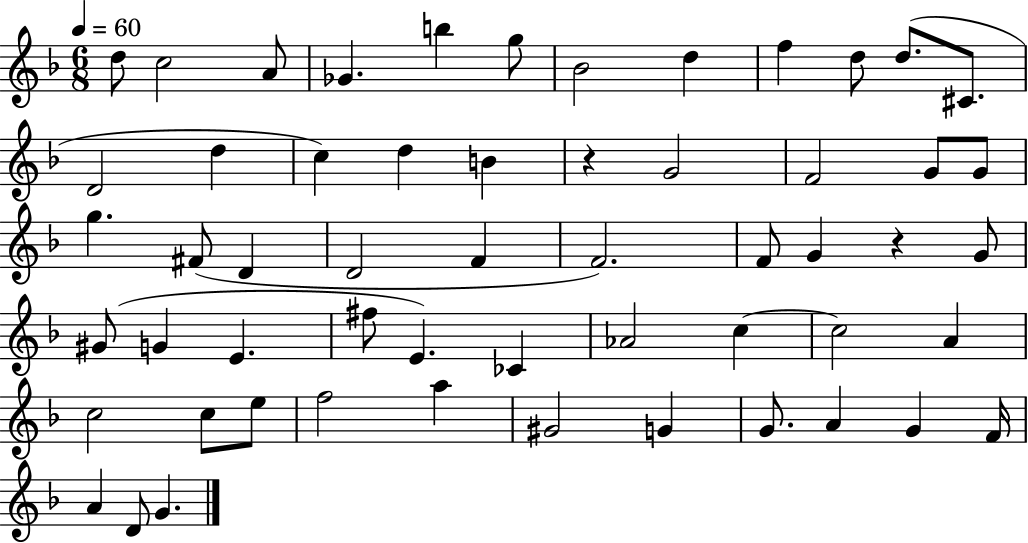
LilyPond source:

{
  \clef treble
  \numericTimeSignature
  \time 6/8
  \key f \major
  \tempo 4 = 60
  d''8 c''2 a'8 | ges'4. b''4 g''8 | bes'2 d''4 | f''4 d''8 d''8.( cis'8. | \break d'2 d''4 | c''4) d''4 b'4 | r4 g'2 | f'2 g'8 g'8 | \break g''4. fis'8( d'4 | d'2 f'4 | f'2.) | f'8 g'4 r4 g'8 | \break gis'8( g'4 e'4. | fis''8 e'4.) ces'4 | aes'2 c''4~ | c''2 a'4 | \break c''2 c''8 e''8 | f''2 a''4 | gis'2 g'4 | g'8. a'4 g'4 f'16 | \break a'4 d'8 g'4. | \bar "|."
}